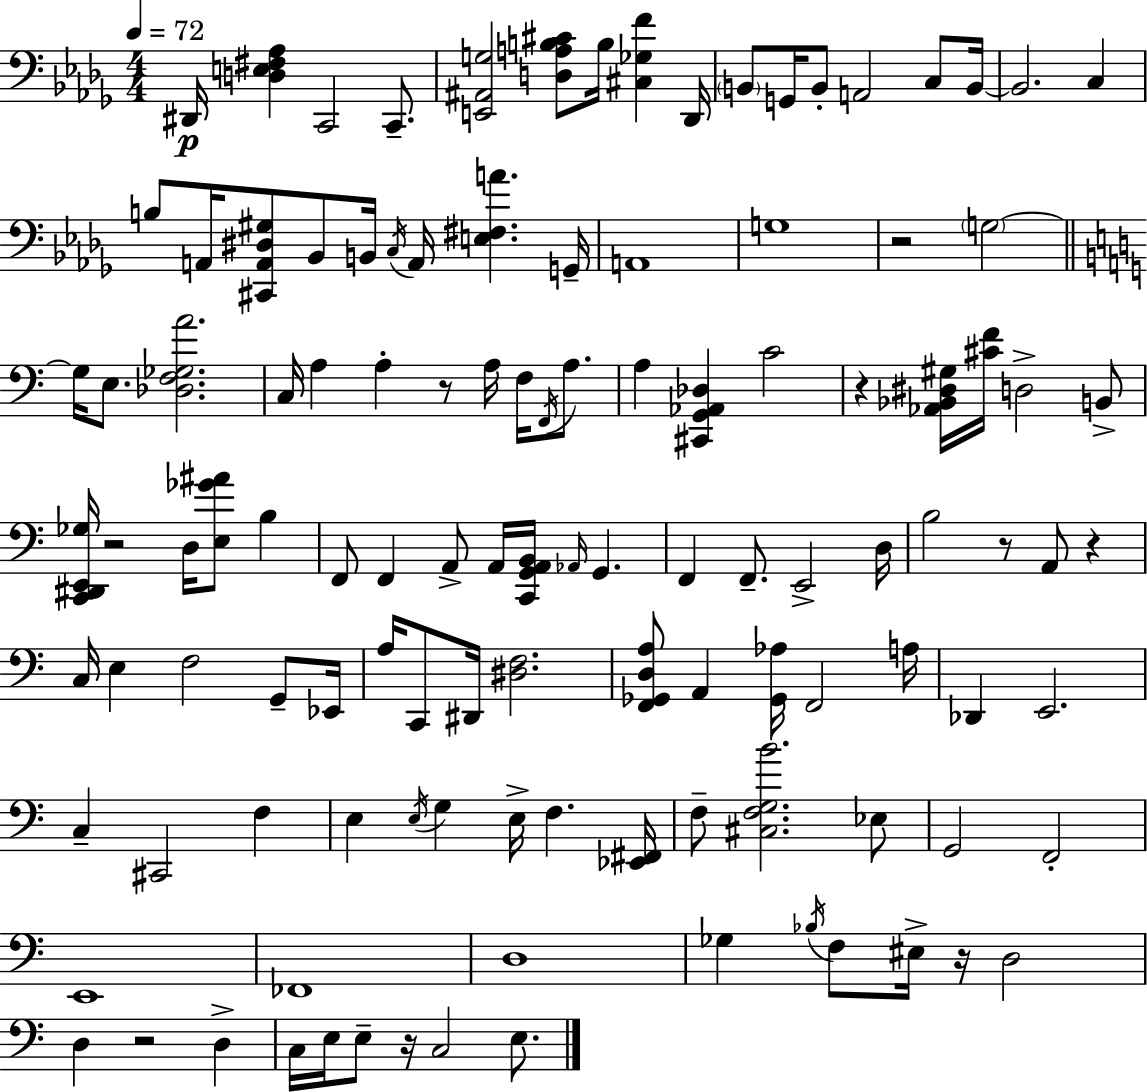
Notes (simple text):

D#2/s [D3,E3,F#3,Ab3]/q C2/h C2/e. [E2,A#2,G3]/h [D3,A3,B3,C#4]/e B3/s [C#3,Gb3,F4]/q Db2/s B2/e G2/s B2/e A2/h C3/e B2/s B2/h. C3/q B3/e A2/s [C#2,A2,D#3,G#3]/e Bb2/e B2/s {C3/s} A2/s [E3,F#3,A4]/q. G2/s A2/w G3/w R/h G3/h G3/s E3/e. [Db3,F3,Gb3,A4]/h. C3/s A3/q A3/q R/e A3/s F3/s {F2/s} A3/e. A3/q [C#2,G2,Ab2,Db3]/q C4/h R/q [Ab2,Bb2,D#3,G#3]/s [C#4,F4]/s D3/h B2/e [C2,D#2,E2,Gb3]/s R/h D3/s [E3,Gb4,A#4]/e B3/q F2/e F2/q A2/e A2/s [C2,G2,A2,B2]/s {Ab2/s} G2/q. F2/q F2/e. E2/h D3/s B3/h R/e A2/e R/q C3/s E3/q F3/h G2/e Eb2/s A3/s C2/e D#2/s [D#3,F3]/h. [F2,Gb2,D3,A3]/e A2/q [Gb2,Ab3]/s F2/h A3/s Db2/q E2/h. C3/q C#2/h F3/q E3/q {E3/s} G3/q E3/s F3/q. [Eb2,F#2]/s F3/e [C#3,F3,G3,B4]/h. Eb3/e G2/h F2/h E2/w Fb2/w D3/w Gb3/q {Bb3/s} F3/e E#3/s R/s D3/h D3/q R/h D3/q C3/s E3/s E3/e R/s C3/h E3/e.